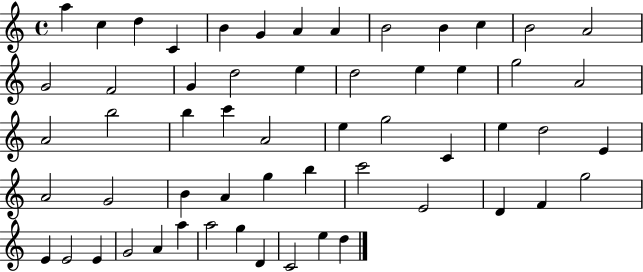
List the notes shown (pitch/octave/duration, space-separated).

A5/q C5/q D5/q C4/q B4/q G4/q A4/q A4/q B4/h B4/q C5/q B4/h A4/h G4/h F4/h G4/q D5/h E5/q D5/h E5/q E5/q G5/h A4/h A4/h B5/h B5/q C6/q A4/h E5/q G5/h C4/q E5/q D5/h E4/q A4/h G4/h B4/q A4/q G5/q B5/q C6/h E4/h D4/q F4/q G5/h E4/q E4/h E4/q G4/h A4/q A5/q A5/h G5/q D4/q C4/h E5/q D5/q